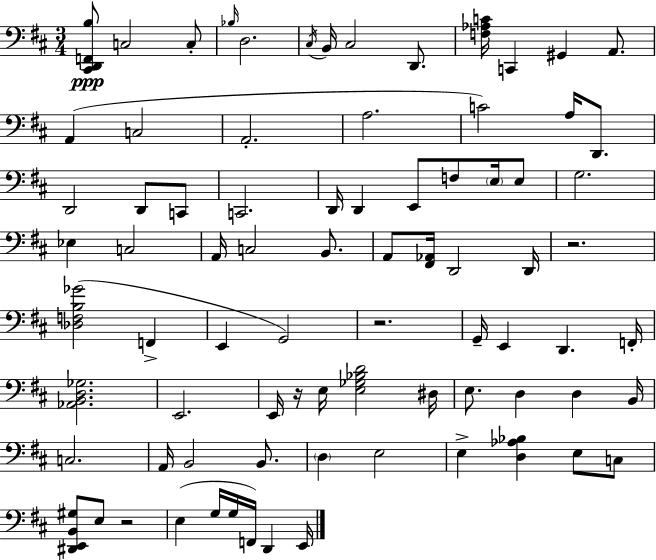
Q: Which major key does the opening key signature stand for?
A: D major